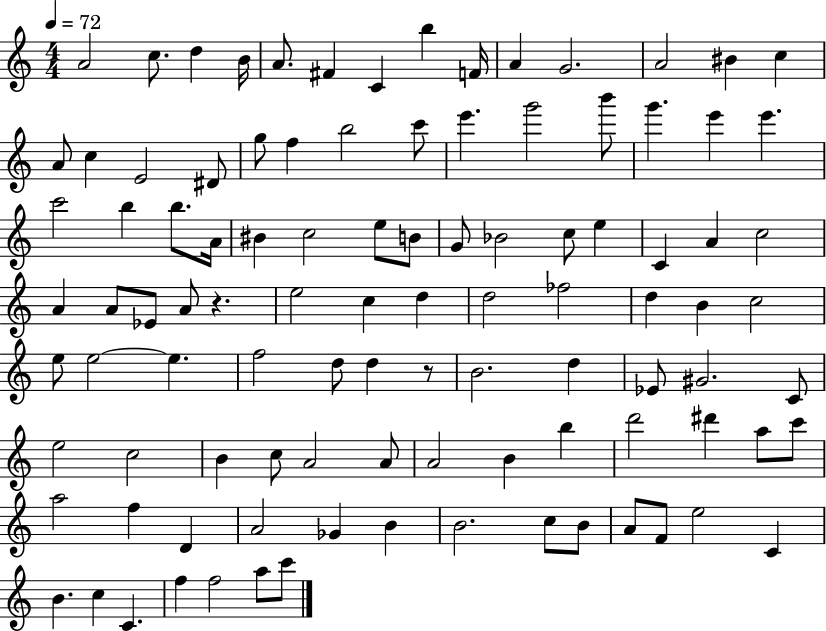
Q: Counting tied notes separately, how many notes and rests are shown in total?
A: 101